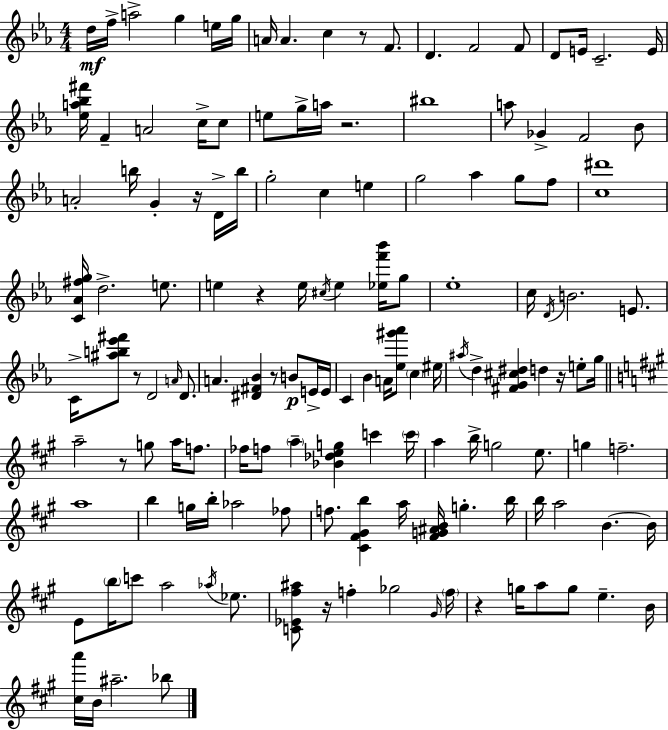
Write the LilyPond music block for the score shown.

{
  \clef treble
  \numericTimeSignature
  \time 4/4
  \key c \minor
  d''16\mf f''16-> a''2-> g''4 e''16 g''16 | a'16 a'4. c''4 r8 f'8. | d'4. f'2 f'8 | d'8 e'16 c'2.-- e'16 | \break <ees'' a'' bes'' fis'''>16 f'4-- a'2 c''16-> c''8 | e''8 g''16-> a''16 r2. | bis''1 | a''8 ges'4-> f'2 bes'8 | \break a'2-. b''16 g'4-. r16 d'16-> b''16 | g''2-. c''4 e''4 | g''2 aes''4 g''8 f''8 | <c'' dis'''>1 | \break <c' aes' fis'' g''>16 d''2.-> e''8. | e''4 r4 e''16 \acciaccatura { cis''16 } e''4 <ees'' f''' bes'''>16 g''8 | ees''1-. | c''16 \acciaccatura { d'16 } b'2. e'8. | \break c'16-> <ais'' b'' ees''' fis'''>8 r8 d'2 \grace { a'16 } d'8. | a'4. <dis' fis' bes'>4 r8 b'8\p e'16-> e'16 | c'4 bes'4 a'16 <ees'' gis''' aes'''>8 \parenthesize c''4 eis''16 | \acciaccatura { ais''16 } d''4-> <fis' g' cis'' dis''>4 d''4 r16 e''8-. g''16 | \break \bar "||" \break \key a \major a''2-- r8 g''8 a''16 f''8. | fes''16 f''8 \parenthesize a''4-- <bes' des'' e'' g''>4 c'''4 \parenthesize c'''16 | a''4 b''16-> g''2 e''8. | g''4 f''2.-- | \break a''1 | b''4 g''16 b''16-. aes''2 fes''8 | f''8. <cis' fis' gis' b''>4 a''16 <fis' g' ais' b'>16 g''4.-. b''16 | b''16 a''2 b'4.~ b'16 | \break e'8 \parenthesize b''16 c'''8 a''2 \acciaccatura { aes''16 } ees''8. | <c' ees' fis'' ais''>8 r16 f''4-. ges''2 \grace { gis'16 } \parenthesize f''16 | r4 g''16 a''8 g''8 e''4.-- b'16 | <cis'' a'''>16 b'16 ais''2.-- bes''8 | \break \bar "|."
}